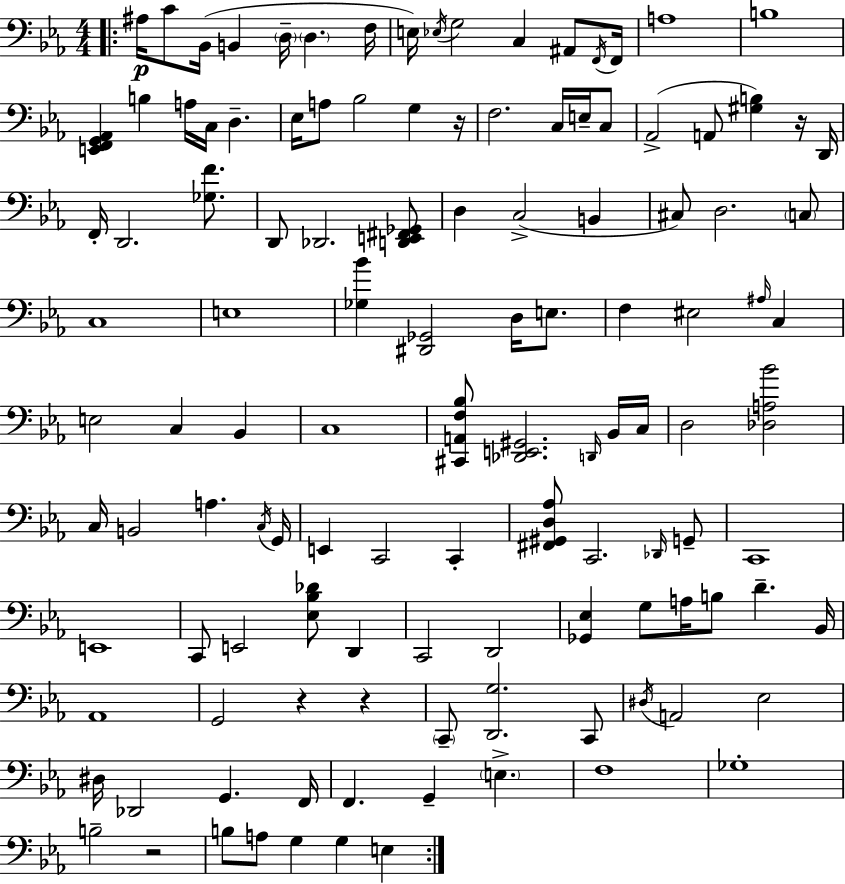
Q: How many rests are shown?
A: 5